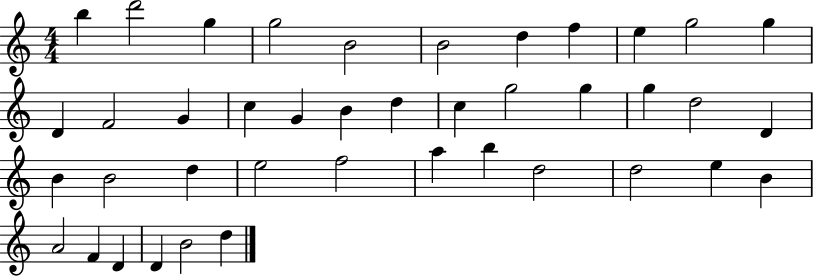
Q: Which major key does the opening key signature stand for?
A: C major